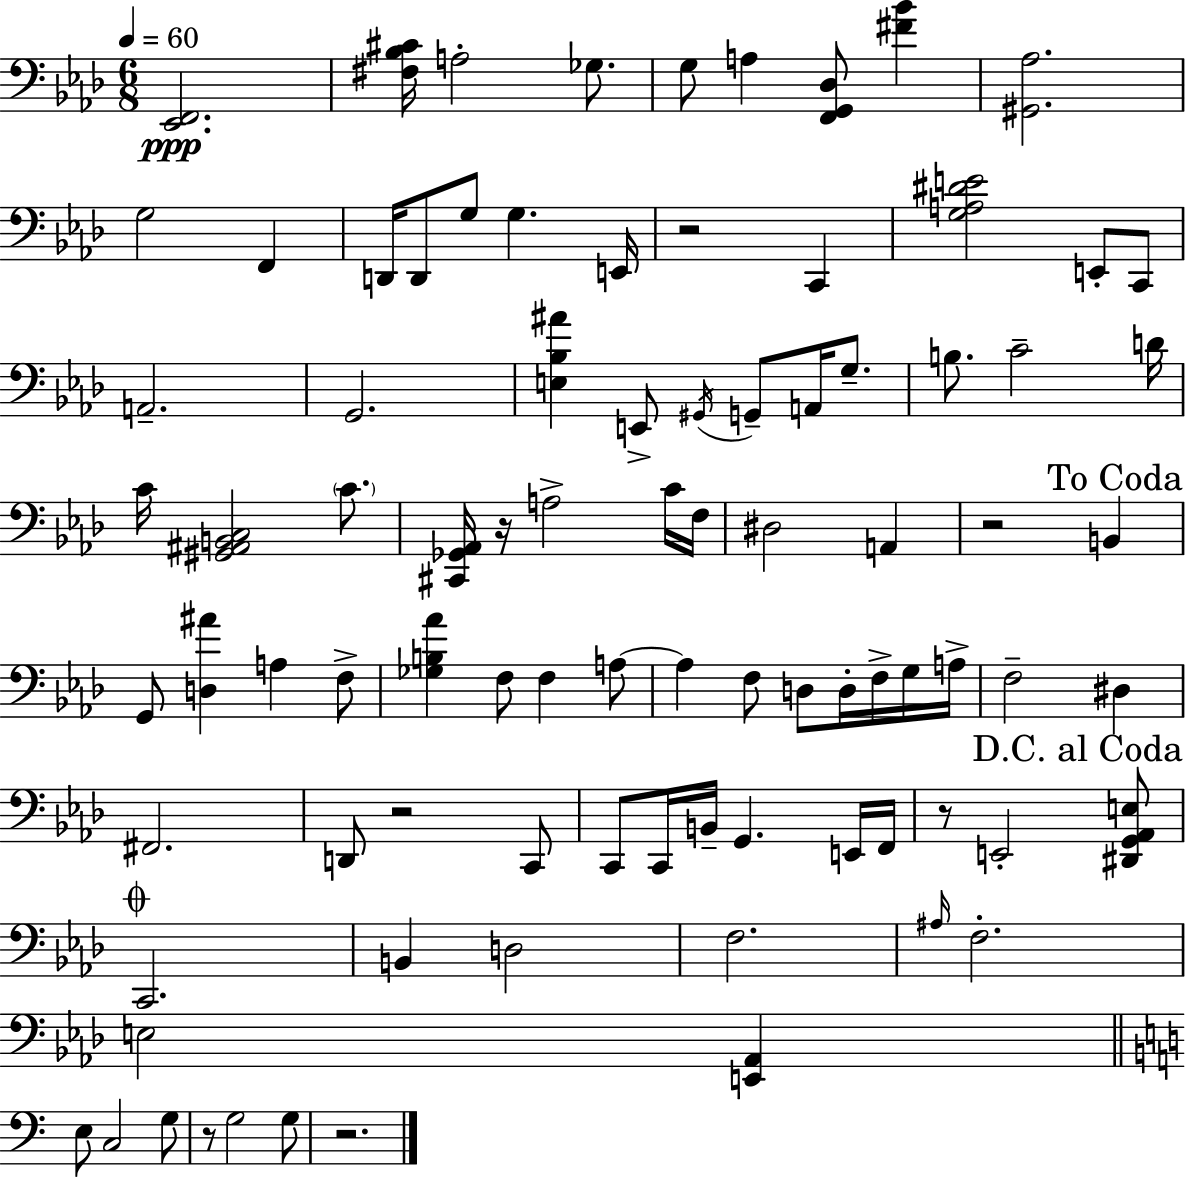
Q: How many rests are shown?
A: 7